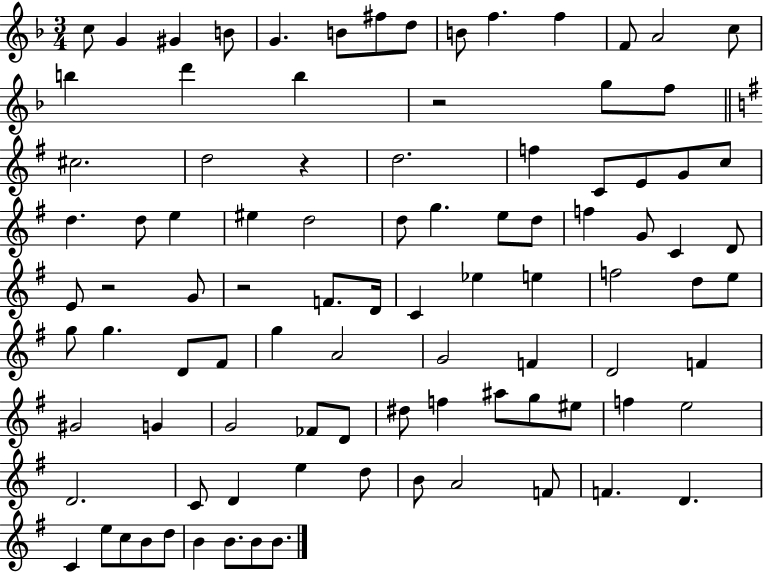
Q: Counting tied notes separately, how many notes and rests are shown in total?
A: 95